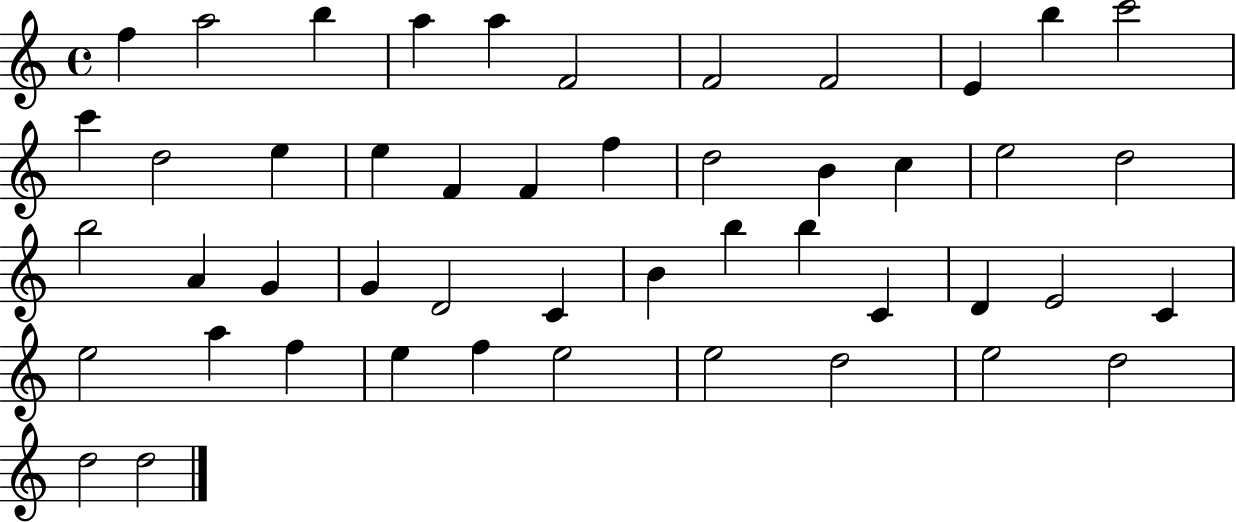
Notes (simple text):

F5/q A5/h B5/q A5/q A5/q F4/h F4/h F4/h E4/q B5/q C6/h C6/q D5/h E5/q E5/q F4/q F4/q F5/q D5/h B4/q C5/q E5/h D5/h B5/h A4/q G4/q G4/q D4/h C4/q B4/q B5/q B5/q C4/q D4/q E4/h C4/q E5/h A5/q F5/q E5/q F5/q E5/h E5/h D5/h E5/h D5/h D5/h D5/h